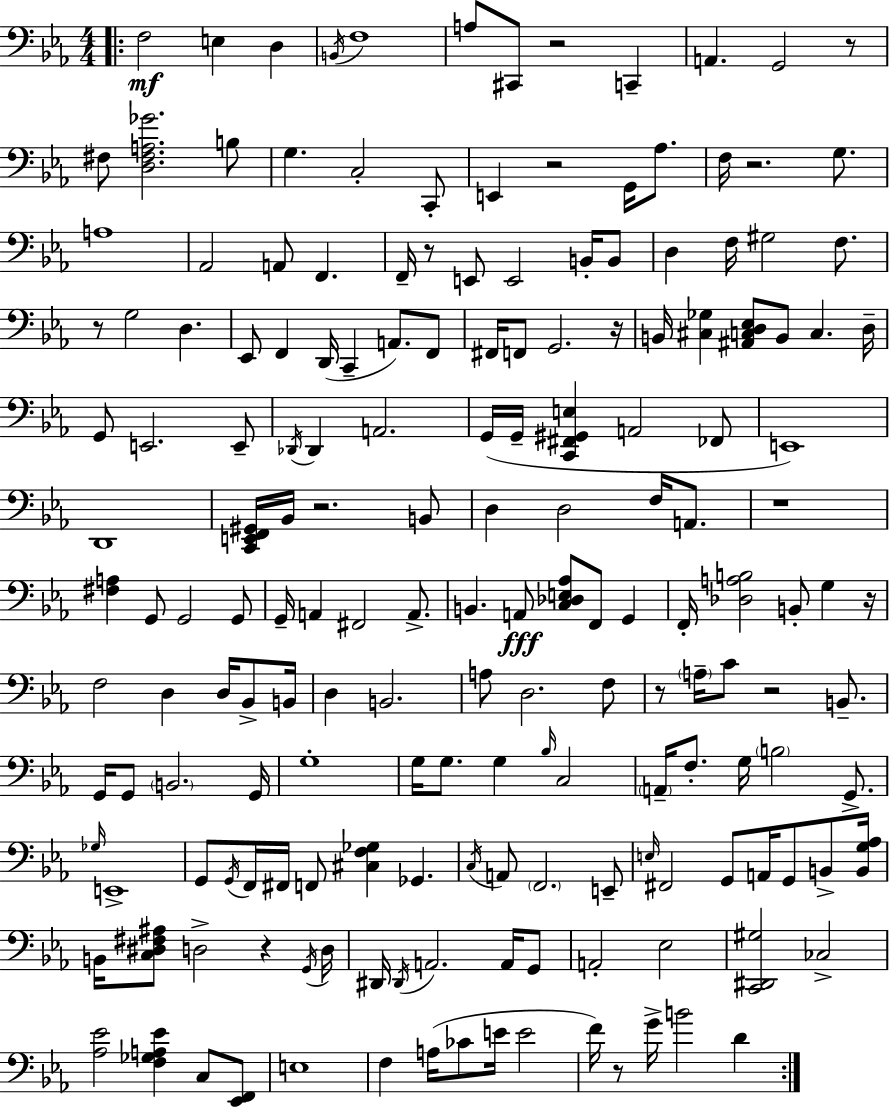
X:1
T:
M:4/4
L:1/8
K:Eb clef=bass
|: !mf!F,4 =E,2 D,2 | {/=B,,/2} F,8 | =A, ^C,, z4 !tenuto!=C,,2 | =A,,3 G,,4 z |
^F, [D,^F,=A,_G]6 =B, | G,3 .C,4 .C,, | =E,,2 z4 G,,/2 A,3/2 | F,/2 z6 G,3/2 |
=A,8 | A,,4 =A,, F,,3 | !tenuto!F,,/2 z =E,, =E,,4 .=B,,/2 =B,, | D,2 F,/2 ^G,4 F,3/2 |
z G,4 D,3 | E,, F,,2 (D,,/2 !tenuto!C,,2 =A,,3/2) F,, | ^F,,/2 =F,, G,,6 z/2 | =B,,/2 [^C,_G,]2 [^A,,=C,D,E,] =B,, =C,3 !tenuto!D,/2 |
G,, =E,,6 !tenuto!=E,, | {/_D,,/2} _D,,2 =A,,6 | (G,,/2 !tenuto!G,,/2 [C,,^F,,^G,,=E,]2 =A,,4 _F,, | =E,,8) |
D,,8 | [C,,=E,,F,,^G,,]/2 B,,/2 z6 =B,, | D,2 D,4 F,/2 =A,,3/2 | z8 |
[^F,=A,]2 G,, G,,4 G,, | !tenuto!G,,/2 =A,,2 ^F,,4 !accent!=A,,3/2 | =B,,3 !fff!=A,, [C,_D,=E,_A,] F,, G,,2 | .F,,/2 [_D,=A,=B,]4 .=B,, G,2 z/2 |
F,4 D,2 D,/2 !accent!B,, =B,,/2 | D,2 =B,,6 | =A, D,6 F, | z !tenuto!=A,/2 C z4 !tenuto!=B,,3/2 |
G,,/2 G,, =B,,6 G,,/2 | .G,8 | G,/2 G,3/2 G,2 {B,/2} C,4 | !tenuto!=A,,/2 .F,3/2 G,/2 =B,4 !accent!G,,3/2 |
{_G,/2} !accent!=E,,8 | G,, {/G,,/2} F,,/2 ^F,,/2 =F,, [^C,=F,_G,]2 _G,,3 | {/C,/2} =A,, F,,6 !tenuto!=E,, | {=E,/2} ^F,,4 G,, =A,,/2 G,, !accent!=B,, [=B,,G,_A,]/2 |
=B,,/2 [C,^D,^F,^A,] !accent!=D,4 z2 {/G,,/2} =D,/2 | ^D,,/2 {/^D,,/2} =A,,6 =A,,/2 G,, | .=A,,4 E,4 | [C,,^D,,^G,]4 !accent!_C,4 |
[A,E]4 [F,_G,=A,E]2 C, [E,,F,,] | =E,8 | F,2 (=A,/2 _C =E/2 =E4 | F/2) z !accent!G/2 =B4 D2 :|